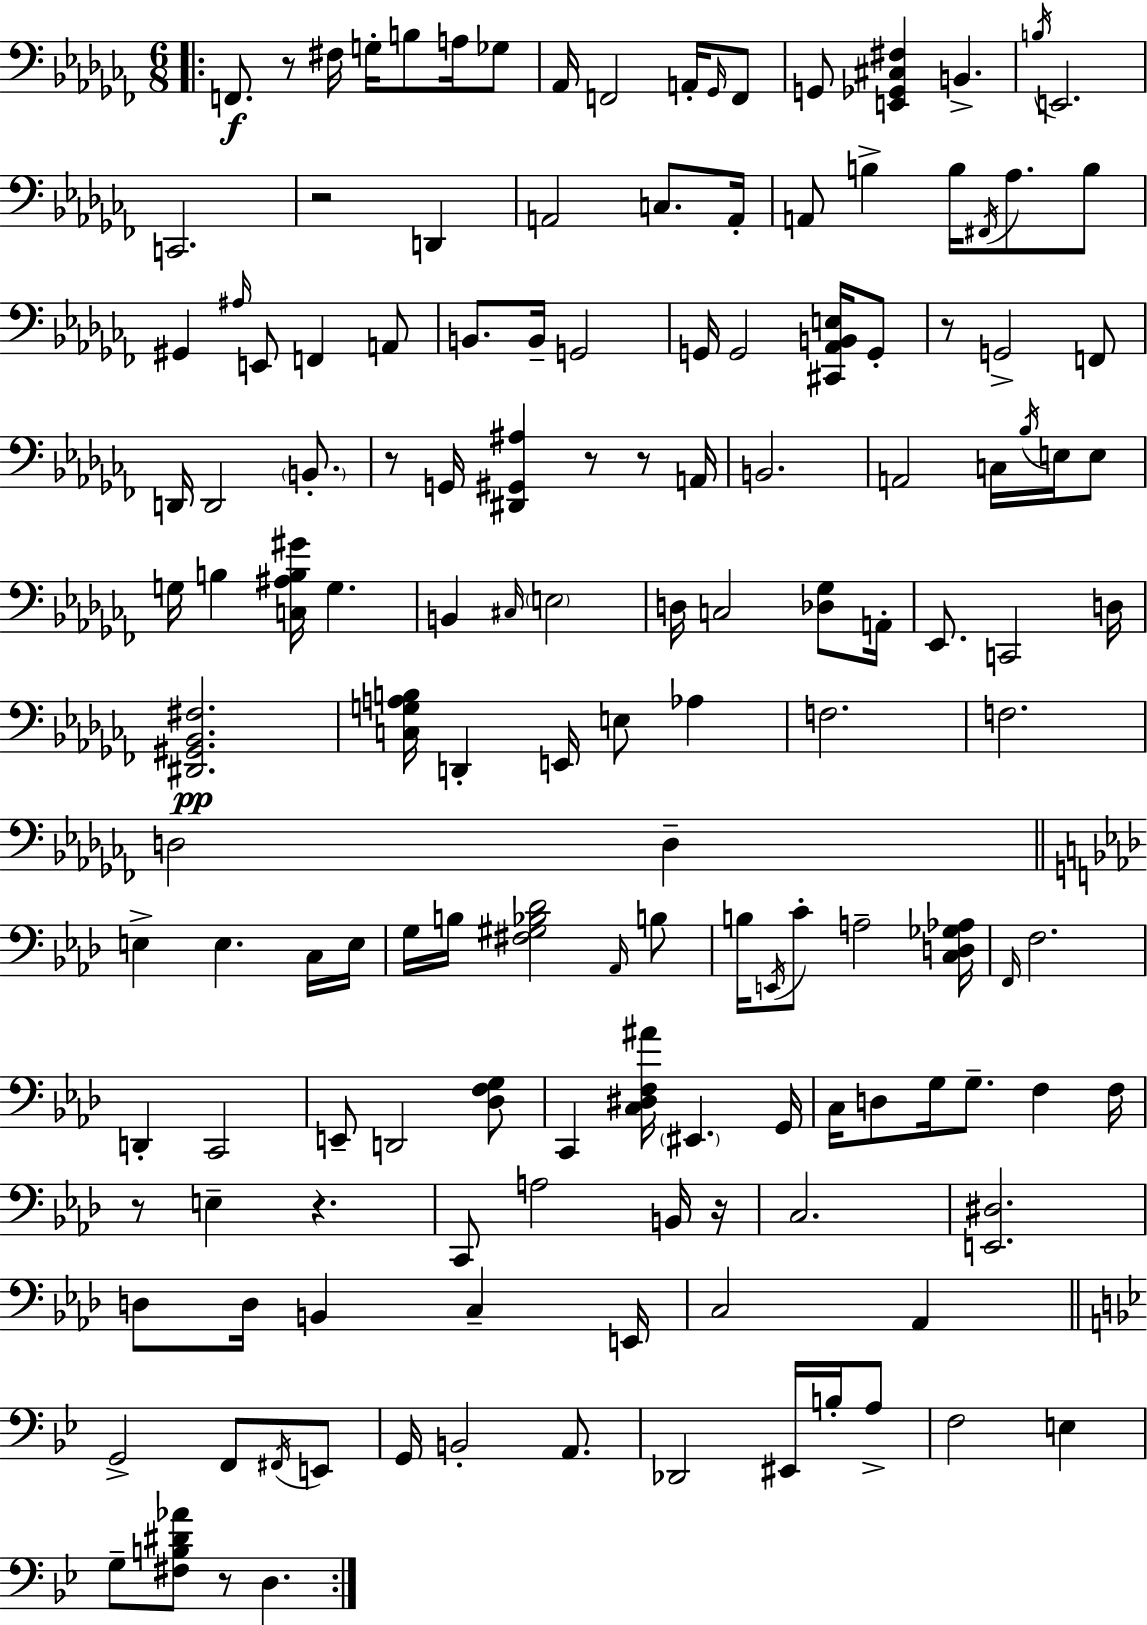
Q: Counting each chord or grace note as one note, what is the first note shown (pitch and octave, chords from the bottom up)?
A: F2